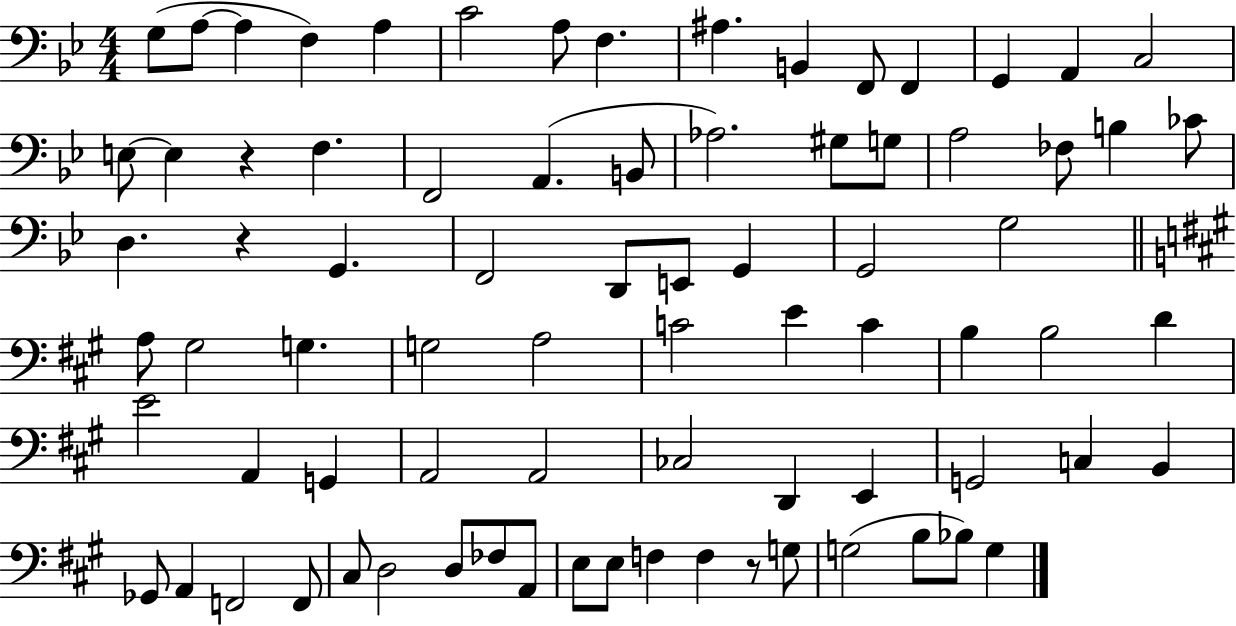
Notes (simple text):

G3/e A3/e A3/q F3/q A3/q C4/h A3/e F3/q. A#3/q. B2/q F2/e F2/q G2/q A2/q C3/h E3/e E3/q R/q F3/q. F2/h A2/q. B2/e Ab3/h. G#3/e G3/e A3/h Fb3/e B3/q Cb4/e D3/q. R/q G2/q. F2/h D2/e E2/e G2/q G2/h G3/h A3/e G#3/h G3/q. G3/h A3/h C4/h E4/q C4/q B3/q B3/h D4/q E4/h A2/q G2/q A2/h A2/h Cb3/h D2/q E2/q G2/h C3/q B2/q Gb2/e A2/q F2/h F2/e C#3/e D3/h D3/e Fb3/e A2/e E3/e E3/e F3/q F3/q R/e G3/e G3/h B3/e Bb3/e G3/q